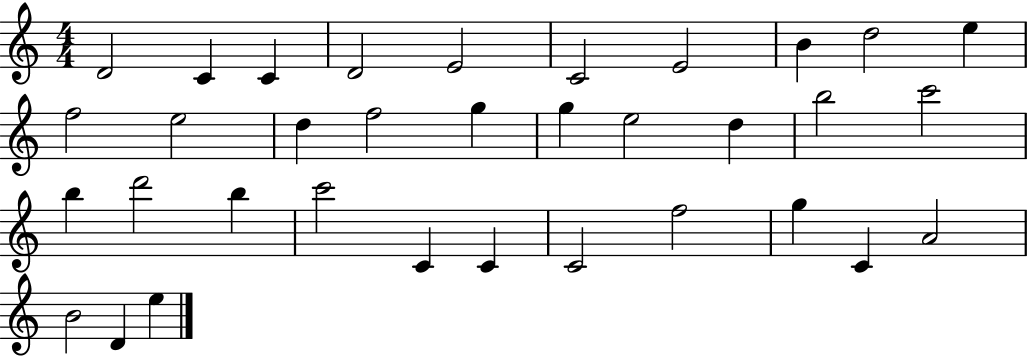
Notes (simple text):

D4/h C4/q C4/q D4/h E4/h C4/h E4/h B4/q D5/h E5/q F5/h E5/h D5/q F5/h G5/q G5/q E5/h D5/q B5/h C6/h B5/q D6/h B5/q C6/h C4/q C4/q C4/h F5/h G5/q C4/q A4/h B4/h D4/q E5/q